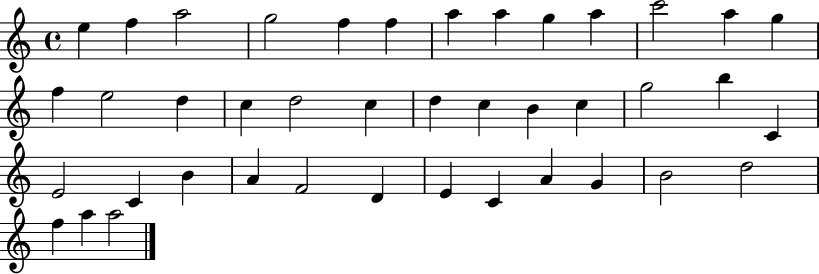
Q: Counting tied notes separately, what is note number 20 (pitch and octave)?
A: D5